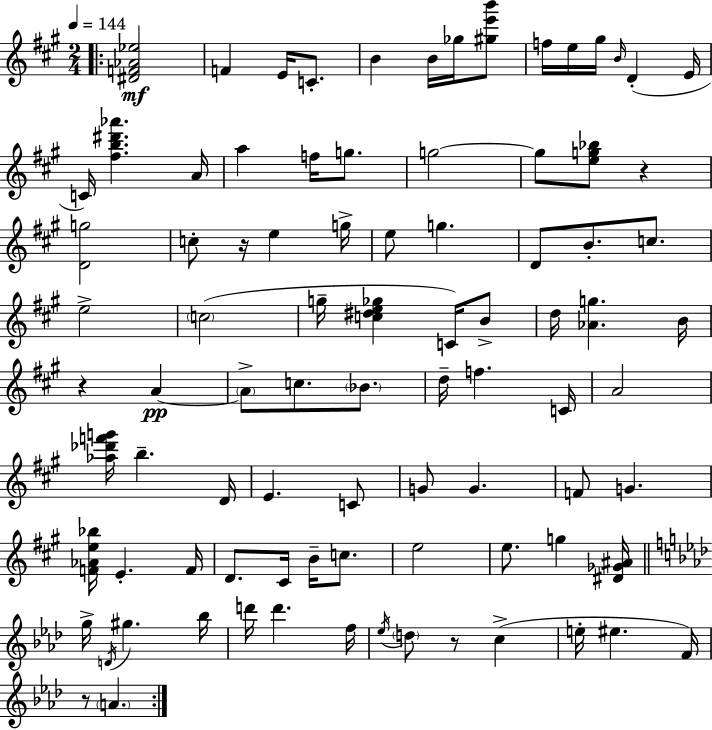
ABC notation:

X:1
T:
M:2/4
L:1/8
Q:1/4=144
K:A
|: !mf![^D=F_A_e]4 | =F2 E/2 .=C3/2 | B2 B/2 _g/2 [^ge'b'] | =f/2 e/2 g/2 {B/2} (.D2 E/2 |
=C/2) [fb^d'_a']3 =A/2 | a2 =f/2 =g3/2 | =g4- | =g [e=g_b] z2 |
[D=g]4 | .=c z/2 e2 !accent!=g/2 | e =g3 | D .B3/2 =c3/2 |
!accent!e4 | (=c4 | !tenuto!=g/2 [=c^de_g]2 =C/2) !accent!B | d/2 [_A=g]3 B/2 |
z2 !pp!A2- | !accent!A =c3/2 _B3/2 | !tenuto!d/2 =f3 =C/2 | A4 |
[_a_d'=f'=g']/2 !tenuto!b3 =D/2 | E3 =C | =G =G3 | =F =G3 |
[=F_Ae_b]/2 .E3 =F/2 | D3/2 C/2 !tenuto!B/2 =c3/2 | e4 | e3/2 =g2 [^D_G^A]/2 ||
K:Ab
!accent!g/2 {/=D/2} ^g3 b/2 | =d'/2 =d'3 f/2 | {/e/2} =d z (!accent!c2 | .=e/2 ^e3 F/2) |
z =A3 :|